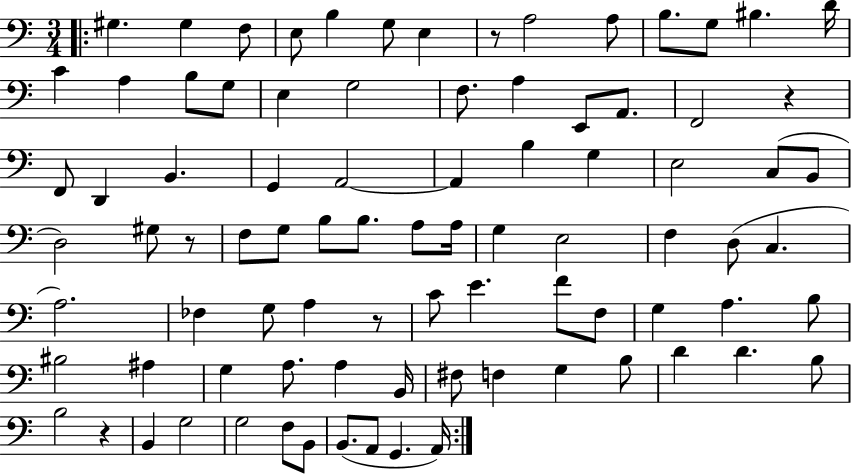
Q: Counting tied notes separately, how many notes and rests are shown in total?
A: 87